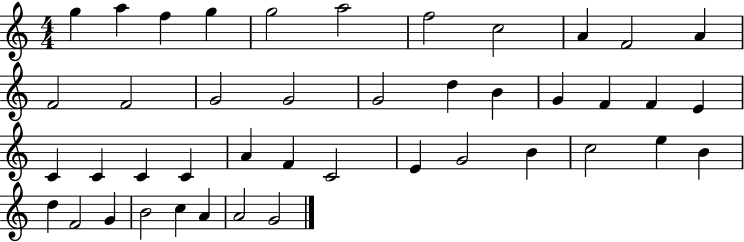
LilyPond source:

{
  \clef treble
  \numericTimeSignature
  \time 4/4
  \key c \major
  g''4 a''4 f''4 g''4 | g''2 a''2 | f''2 c''2 | a'4 f'2 a'4 | \break f'2 f'2 | g'2 g'2 | g'2 d''4 b'4 | g'4 f'4 f'4 e'4 | \break c'4 c'4 c'4 c'4 | a'4 f'4 c'2 | e'4 g'2 b'4 | c''2 e''4 b'4 | \break d''4 f'2 g'4 | b'2 c''4 a'4 | a'2 g'2 | \bar "|."
}